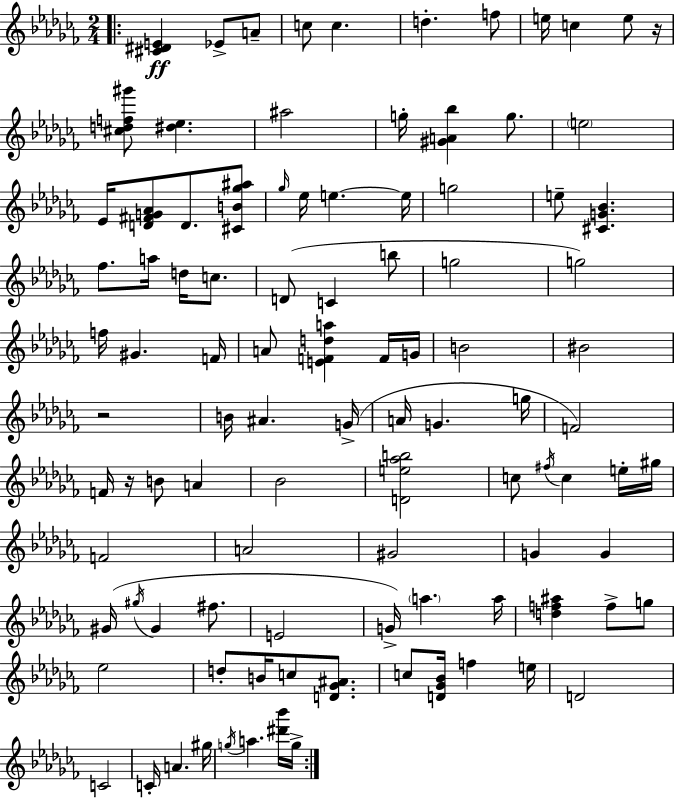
[C#4,D#4,E4]/q Eb4/e A4/e C5/e C5/q. D5/q. F5/e E5/s C5/q E5/e R/s [C#5,D5,F5,G#6]/e [D#5,Eb5]/q. A#5/h G5/s [G#4,A4,Bb5]/q G5/e. E5/h Eb4/s [D4,F#4,G4,Ab4]/e D4/e. [C#4,B4,Gb5,A#5]/e {Gb5/s} Eb5/s E5/q. E5/s G5/h E5/e [C#4,G4,Bb4]/q. Fb5/e. A5/s D5/s C5/e. D4/e C4/q B5/e G5/h G5/h F5/s G#4/q. F4/s A4/e [E4,F4,D5,A5]/q F4/s G4/s B4/h B#4/h R/h B4/s A#4/q. G4/s A4/s G4/q. G5/s F4/h F4/s R/s B4/e A4/q Bb4/h [D4,E5,Ab5,B5]/h C5/e {F#5/s} C5/q E5/s G#5/s F4/h A4/h G#4/h G4/q G4/q G#4/s {G#5/s} G#4/q F#5/e. E4/h G4/s A5/q. A5/s [D5,F5,A#5]/q F5/e G5/e Eb5/h D5/e B4/s C5/e [D4,Gb4,A#4]/e. C5/e [D4,Gb4,Bb4]/s F5/q E5/s D4/h C4/h C4/s A4/q. G#5/s {G5/s} A5/q. [D#6,Bb6]/s G5/s